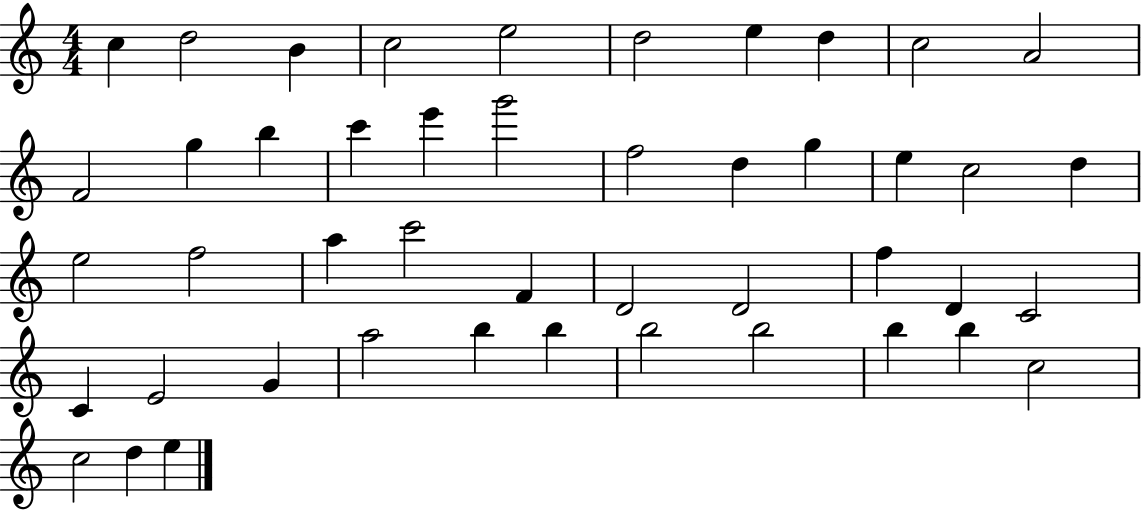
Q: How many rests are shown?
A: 0